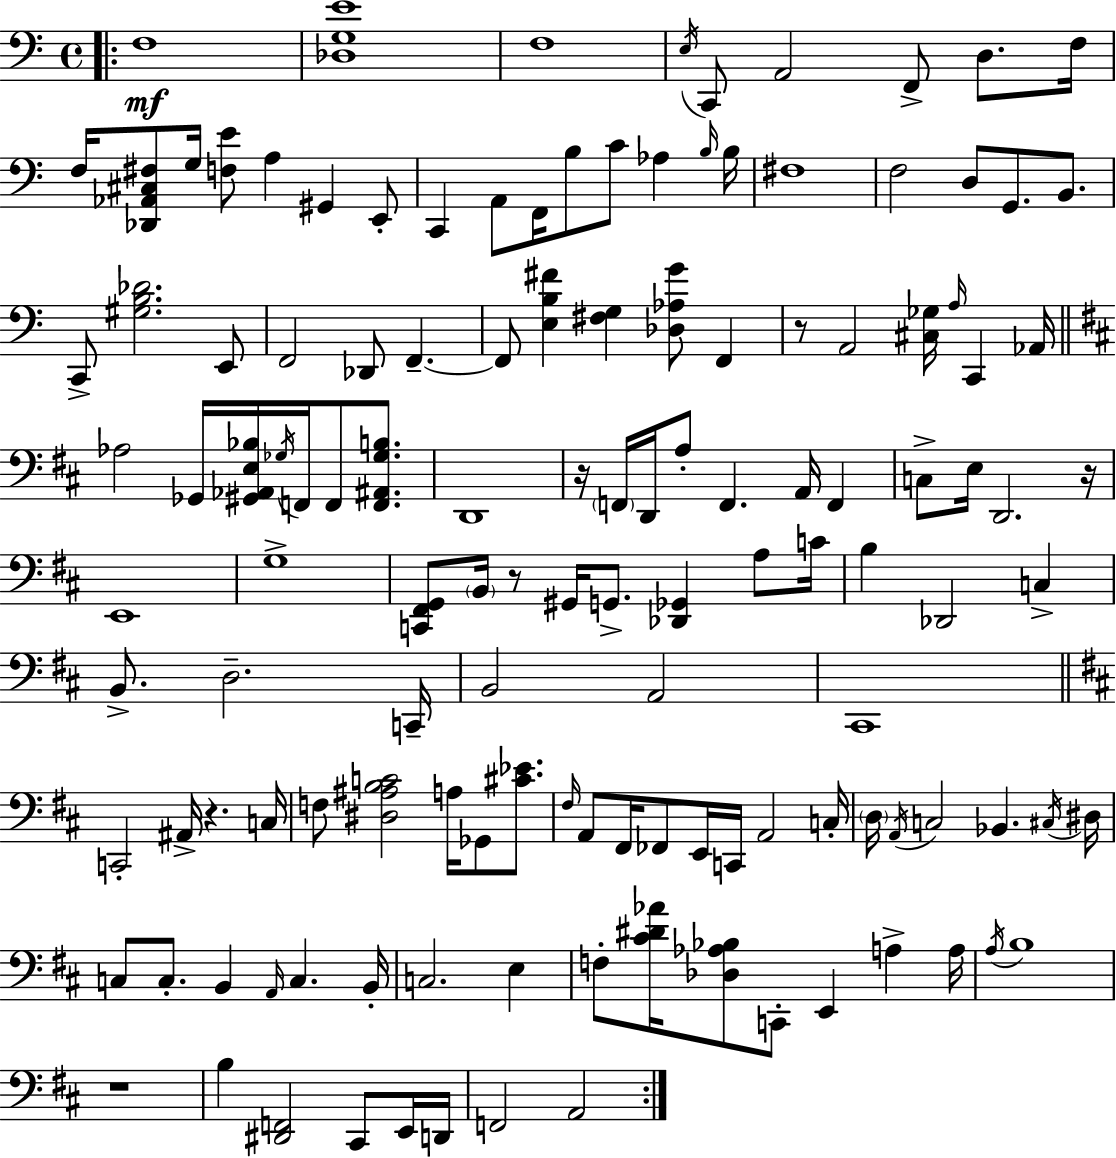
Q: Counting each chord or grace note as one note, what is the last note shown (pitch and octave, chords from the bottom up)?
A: A2